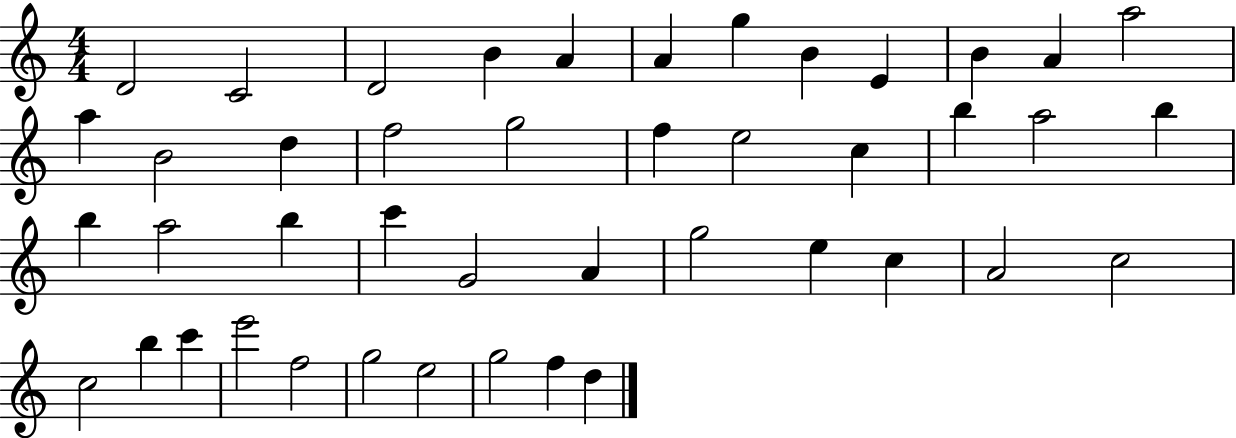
{
  \clef treble
  \numericTimeSignature
  \time 4/4
  \key c \major
  d'2 c'2 | d'2 b'4 a'4 | a'4 g''4 b'4 e'4 | b'4 a'4 a''2 | \break a''4 b'2 d''4 | f''2 g''2 | f''4 e''2 c''4 | b''4 a''2 b''4 | \break b''4 a''2 b''4 | c'''4 g'2 a'4 | g''2 e''4 c''4 | a'2 c''2 | \break c''2 b''4 c'''4 | e'''2 f''2 | g''2 e''2 | g''2 f''4 d''4 | \break \bar "|."
}